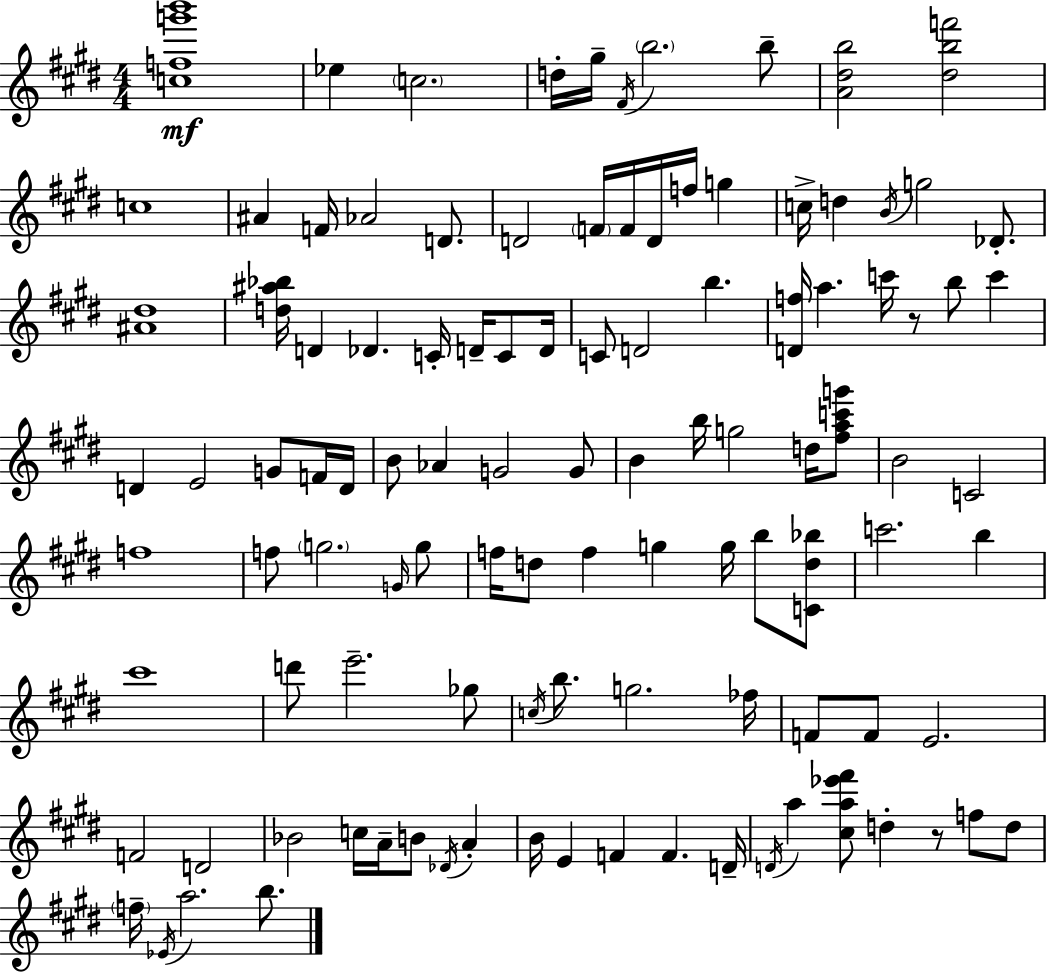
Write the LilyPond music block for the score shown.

{
  \clef treble
  \numericTimeSignature
  \time 4/4
  \key e \major
  <c'' f'' g''' b'''>1\mf | ees''4 \parenthesize c''2. | d''16-. gis''16-- \acciaccatura { fis'16 } \parenthesize b''2. b''8-- | <a' dis'' b''>2 <dis'' b'' f'''>2 | \break c''1 | ais'4 f'16 aes'2 d'8. | d'2 \parenthesize f'16 f'16 d'16 f''16 g''4 | c''16-> d''4 \acciaccatura { b'16 } g''2 des'8.-. | \break <ais' dis''>1 | <d'' ais'' bes''>16 d'4 des'4. c'16-. d'16-- c'8 d'16 | c'8 d'2 b''4. | <d' f''>16 a''4. c'''16 r8 b''8 c'''4 | \break d'4 e'2 g'8 f'16 d'16 | b'8 aes'4 g'2 g'8 | b'4 b''16 g''2 d''16 <fis'' a'' c''' g'''>8 | b'2 c'2 | \break f''1 | f''8 \parenthesize g''2. \grace { g'16 } g''8 | f''16 d''8 f''4 g''4 g''16 b''8 <c' d'' bes''>8 | c'''2. b''4 | \break cis'''1 | d'''8 e'''2.-- ges''8 | \acciaccatura { c''16 } b''8. g''2. fes''16 | f'8 f'8 e'2. | \break f'2 d'2 | bes'2 c''16 a'16-- b'8 \acciaccatura { des'16 } a'4-. | b'16 e'4 f'4 f'4. d'16-- | \acciaccatura { d'16 } a''4 <cis'' a'' ees''' fis'''>8 d''4-. r8 f''8 d''8 | \break \parenthesize f''16-- \acciaccatura { ees'16 } a''2. b''8. | \bar "|."
}